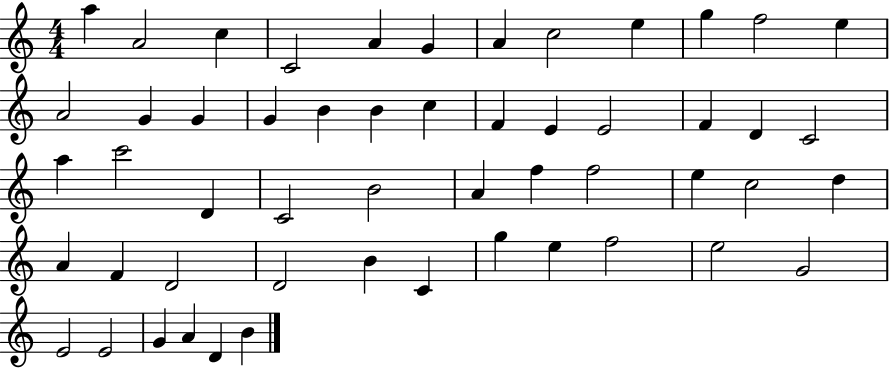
X:1
T:
M:4/4
L:1/8
K:C
a2 A4 c2 | C4 A2 G2 | A2 c4 e2 | g2 f4 e2 |
A4 G2 G2 | G2 B2 B2 c2 | F2 E2 E4 | F2 D2 C4 |
a2 c'4 D2 | C4 B4 | A2 f2 f4 | e2 c4 d2 |
A2 F2 D4 | D4 B2 C2 | g2 e2 f4 | e4 G4 |
E4 E4 | G2 A2 D2 B2 |]